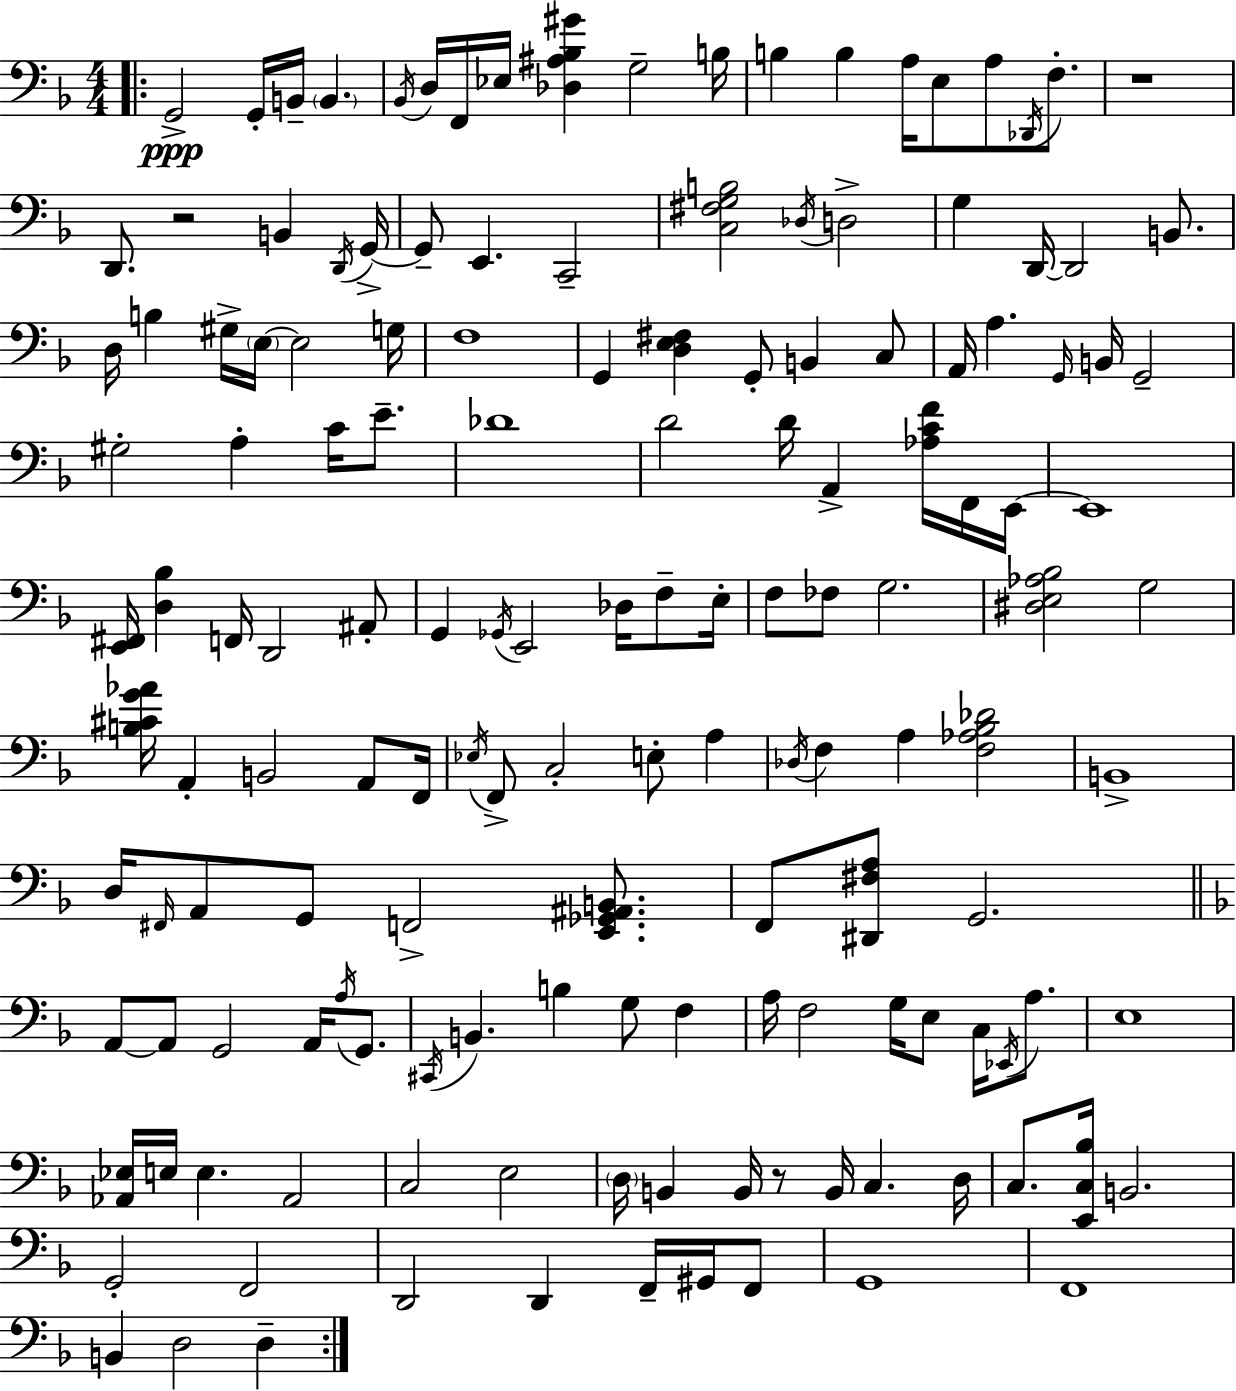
{
  \clef bass
  \numericTimeSignature
  \time 4/4
  \key f \major
  \repeat volta 2 { \bar ".|:" g,2->\ppp g,16-. b,16-- \parenthesize b,4. | \acciaccatura { bes,16 } d16 f,16 ees16 <des ais bes gis'>4 g2-- b16 | b4 b4 a16 e8 a8 \acciaccatura { des,16 } f8.-. | r1 | \break d,8. r2 b,4 \acciaccatura { d,16 } g,16->~ | g,8-- e,4. c,2-- | <c fis g b>2 \acciaccatura { des16 } d2-> | g4 d,16~ d,2 b,8. | \break d16 b4 gis16-> \parenthesize e16~ e2 g16 | f1 | g,4 <d e fis>4 g,8-. b,4 c8 | a,16 a4. \grace { g,16 } b,16 g,2-- | \break gis2-. a4-. c'16 e'8.-- | des'1 | d'2 d'16 a,4-> <aes c' f'>16 f,16 e,16~ | e,1 | \break <e, fis,>16 <d bes>4 f,16 d,2 ais,8-. | g,4 \acciaccatura { ges,16 } e,2 des16 f8-- e16-. | f8 fes8 g2. | <dis e aes bes>2 g2 | \break <b cis' g' aes'>16 a,4-. b,2 a,8 f,16 | \acciaccatura { ees16 } f,8-> c2-. e8-. a4 | \acciaccatura { des16 } f4 a4 <f aes bes des'>2 | b,1-> | \break d16 \grace { fis,16 } a,8 g,8 f,2-> <e, ges, ais, b,>8. | f,8 <dis, fis a>8 g,2. | \bar "||" \break \key f \major a,8~ a,8 g,2 a,16 \acciaccatura { a16 } g,8. | \acciaccatura { cis,16 } b,4. b4 g8 f4 | a16 f2 g16 e8 c16 \acciaccatura { ees,16 } a8. | e1 | \break <aes, ees>16 e16 e4. aes,2 | c2 e2 | \parenthesize d16 b,4 b,16 r8 b,16 c4. d16 | c8. <e, c bes>16 b,2. | \break g,2-. f,2 | d,2 d,4 f,16-- gis,16 f,8 | g,1 | f,1 | \break b,4 d2 d4-- | }
}